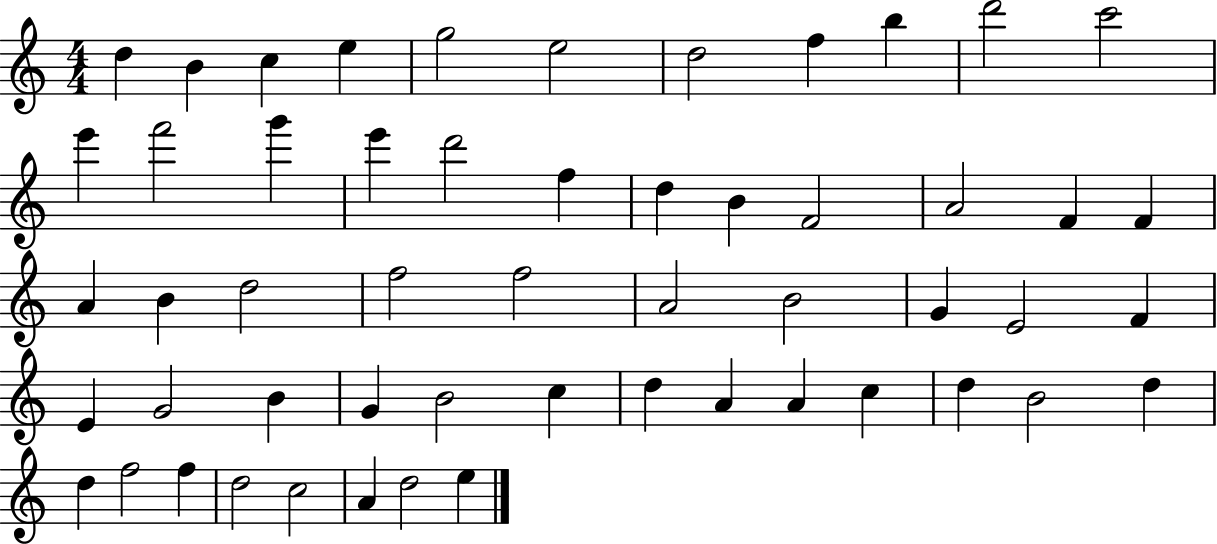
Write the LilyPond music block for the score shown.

{
  \clef treble
  \numericTimeSignature
  \time 4/4
  \key c \major
  d''4 b'4 c''4 e''4 | g''2 e''2 | d''2 f''4 b''4 | d'''2 c'''2 | \break e'''4 f'''2 g'''4 | e'''4 d'''2 f''4 | d''4 b'4 f'2 | a'2 f'4 f'4 | \break a'4 b'4 d''2 | f''2 f''2 | a'2 b'2 | g'4 e'2 f'4 | \break e'4 g'2 b'4 | g'4 b'2 c''4 | d''4 a'4 a'4 c''4 | d''4 b'2 d''4 | \break d''4 f''2 f''4 | d''2 c''2 | a'4 d''2 e''4 | \bar "|."
}